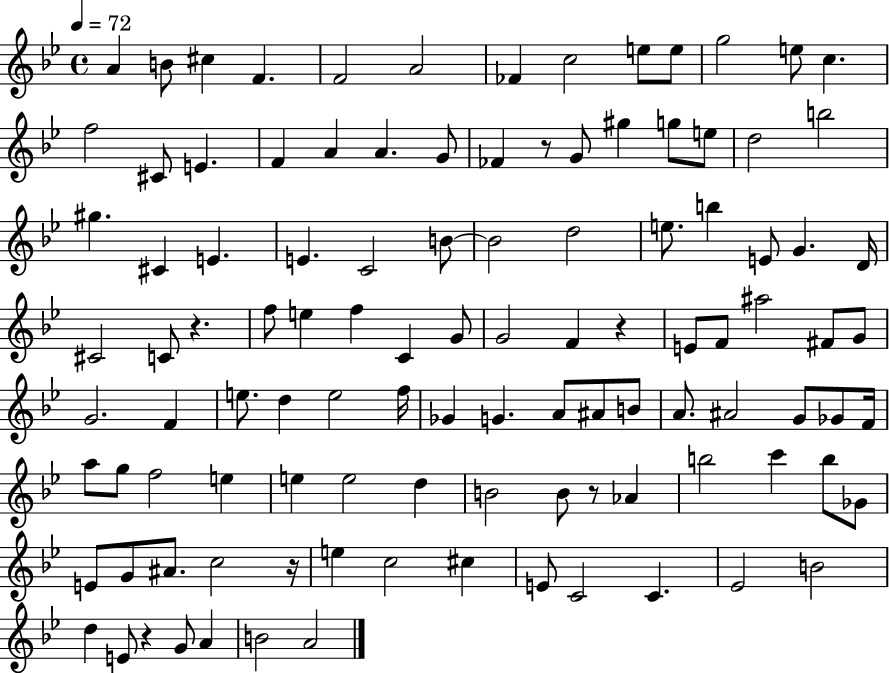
A4/q B4/e C#5/q F4/q. F4/h A4/h Fb4/q C5/h E5/e E5/e G5/h E5/e C5/q. F5/h C#4/e E4/q. F4/q A4/q A4/q. G4/e Fb4/q R/e G4/e G#5/q G5/e E5/e D5/h B5/h G#5/q. C#4/q E4/q. E4/q. C4/h B4/e B4/h D5/h E5/e. B5/q E4/e G4/q. D4/s C#4/h C4/e R/q. F5/e E5/q F5/q C4/q G4/e G4/h F4/q R/q E4/e F4/e A#5/h F#4/e G4/e G4/h. F4/q E5/e. D5/q E5/h F5/s Gb4/q G4/q. A4/e A#4/e B4/e A4/e. A#4/h G4/e Gb4/e F4/s A5/e G5/e F5/h E5/q E5/q E5/h D5/q B4/h B4/e R/e Ab4/q B5/h C6/q B5/e Gb4/e E4/e G4/e A#4/e. C5/h R/s E5/q C5/h C#5/q E4/e C4/h C4/q. Eb4/h B4/h D5/q E4/e R/q G4/e A4/q B4/h A4/h